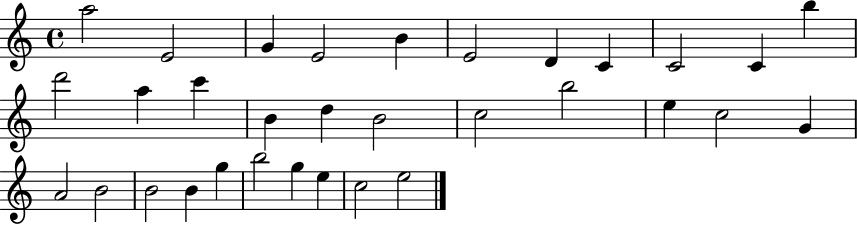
A5/h E4/h G4/q E4/h B4/q E4/h D4/q C4/q C4/h C4/q B5/q D6/h A5/q C6/q B4/q D5/q B4/h C5/h B5/h E5/q C5/h G4/q A4/h B4/h B4/h B4/q G5/q B5/h G5/q E5/q C5/h E5/h